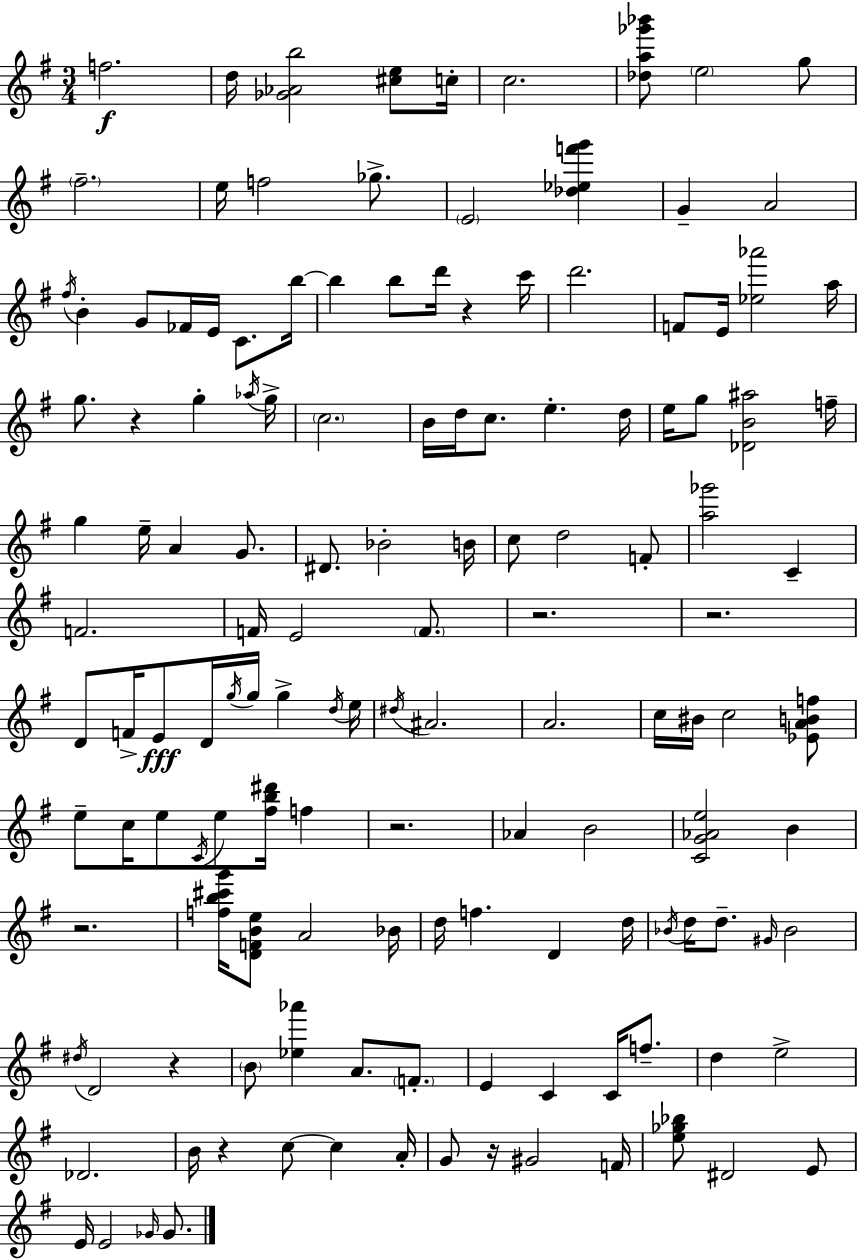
F5/h. D5/s [Gb4,Ab4,B5]/h [C#5,E5]/e C5/s C5/h. [Db5,A5,Gb6,Bb6]/e E5/h G5/e F#5/h. E5/s F5/h Gb5/e. E4/h [Db5,Eb5,F6,G6]/q G4/q A4/h {F#5/s} B4/q G4/e Fb4/s E4/s C4/e. B5/s B5/q B5/e D6/s R/q C6/s D6/h. F4/e E4/s [Eb5,Ab6]/h A5/s G5/e. R/q G5/q {Ab5/s} G5/s C5/h. B4/s D5/s C5/e. E5/q. D5/s E5/s G5/e [Db4,B4,A#5]/h F5/s G5/q E5/s A4/q G4/e. D#4/e. Bb4/h B4/s C5/e D5/h F4/e [A5,Gb6]/h C4/q F4/h. F4/s E4/h F4/e. R/h. R/h. D4/e F4/s E4/e D4/s {G5/s} G5/s G5/q {D5/s} E5/s {D#5/s} A#4/h. A4/h. C5/s B#4/s C5/h [Eb4,A4,B4,F5]/e E5/e C5/s E5/e {C4/s} E5/e [F#5,B5,D#6]/s F5/q R/h. Ab4/q B4/h [C4,G4,Ab4,E5]/h B4/q R/h. [F5,B5,C#6,G6]/s [D4,F4,B4,E5]/e A4/h Bb4/s D5/s F5/q. D4/q D5/s {Bb4/s} D5/s D5/e. {G#4/s} Bb4/h {D#5/s} D4/h R/q B4/e [Eb5,Ab6]/q A4/e. F4/e. E4/q C4/q C4/s F5/e. D5/q E5/h Db4/h. B4/s R/q C5/e C5/q A4/s G4/e R/s G#4/h F4/s [E5,Gb5,Bb5]/e D#4/h E4/e E4/s E4/h {Gb4/s} Gb4/e.